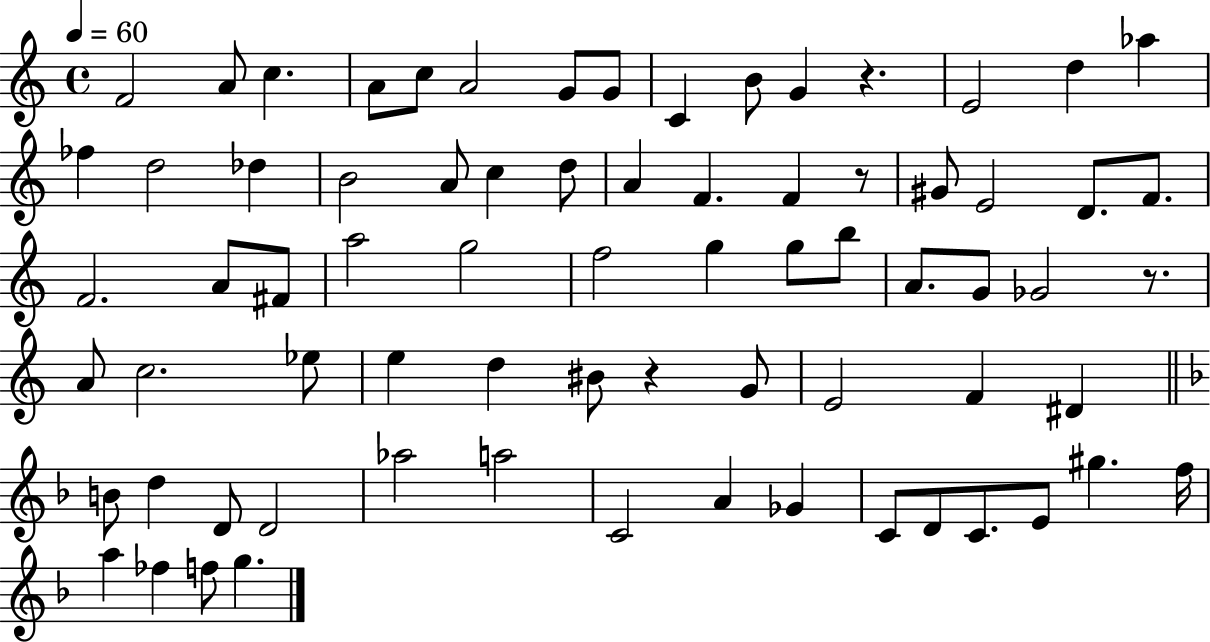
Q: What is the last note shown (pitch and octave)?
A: G5